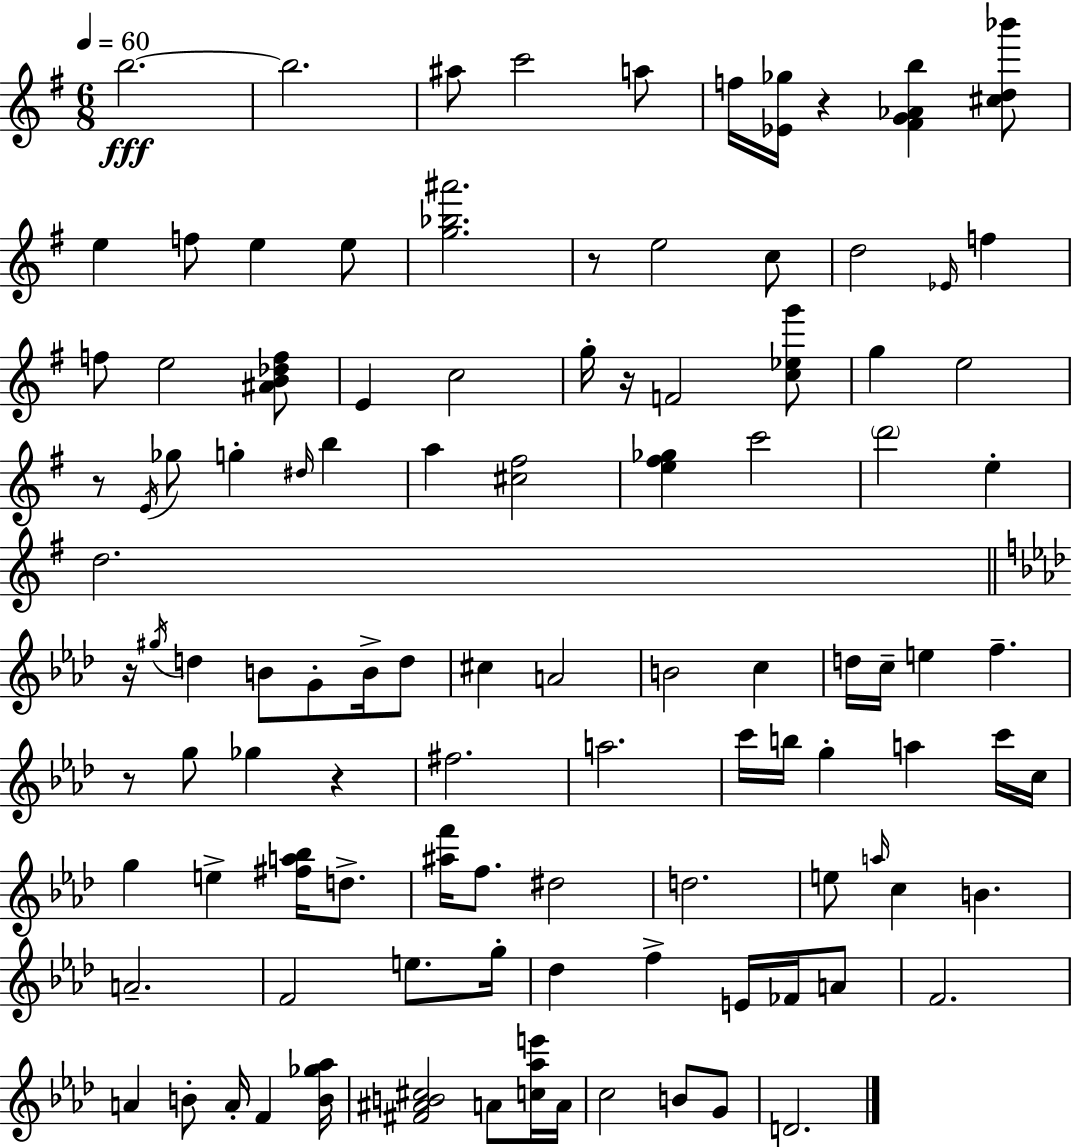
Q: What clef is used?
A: treble